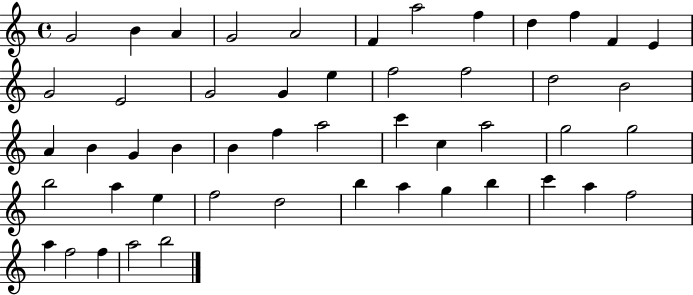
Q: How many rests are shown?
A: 0